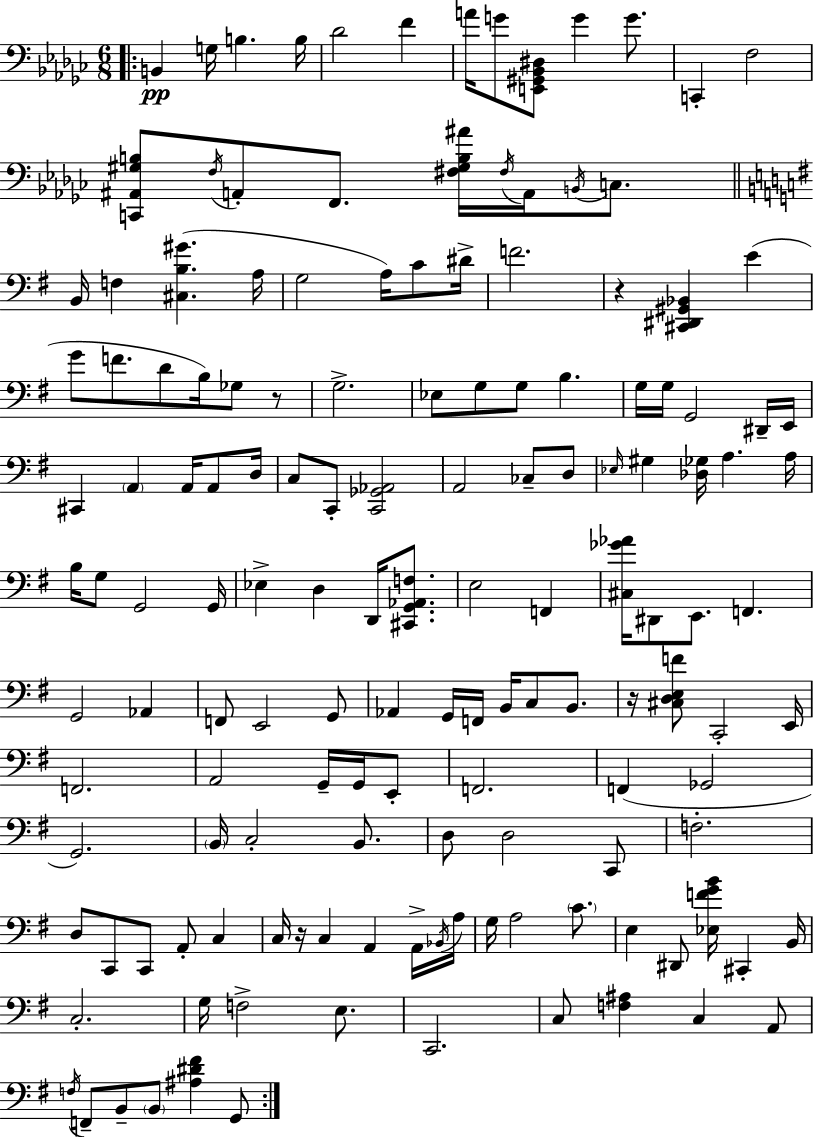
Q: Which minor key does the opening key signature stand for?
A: Eb minor